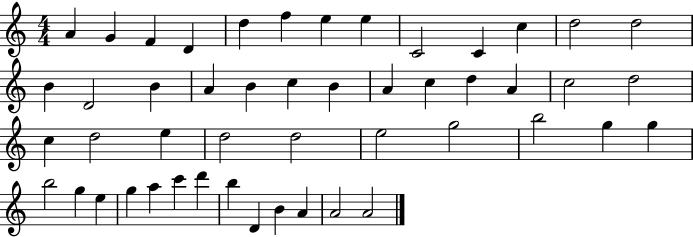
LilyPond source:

{
  \clef treble
  \numericTimeSignature
  \time 4/4
  \key c \major
  a'4 g'4 f'4 d'4 | d''4 f''4 e''4 e''4 | c'2 c'4 c''4 | d''2 d''2 | \break b'4 d'2 b'4 | a'4 b'4 c''4 b'4 | a'4 c''4 d''4 a'4 | c''2 d''2 | \break c''4 d''2 e''4 | d''2 d''2 | e''2 g''2 | b''2 g''4 g''4 | \break b''2 g''4 e''4 | g''4 a''4 c'''4 d'''4 | b''4 d'4 b'4 a'4 | a'2 a'2 | \break \bar "|."
}